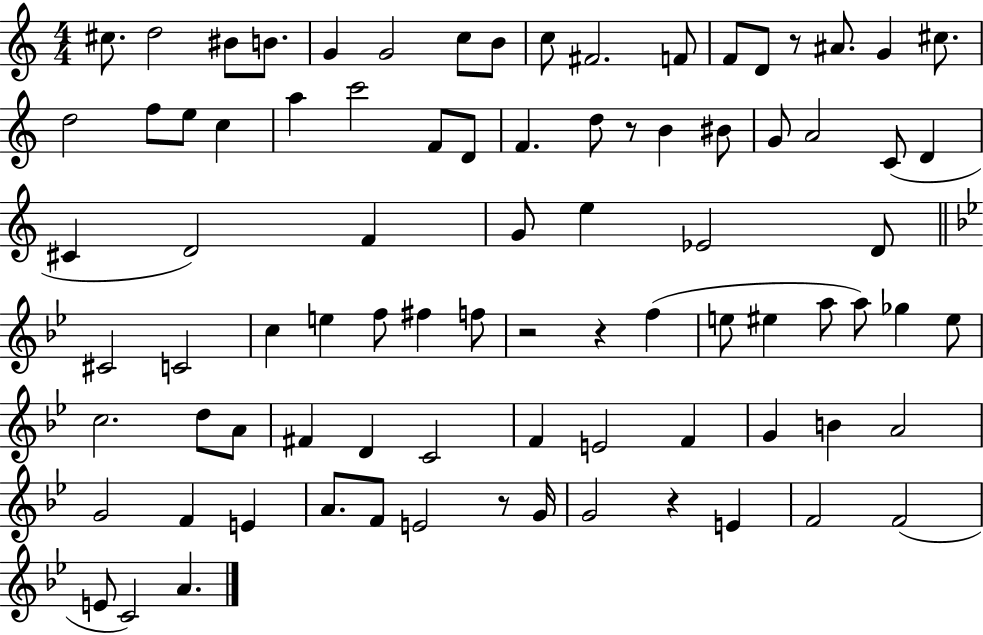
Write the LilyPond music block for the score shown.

{
  \clef treble
  \numericTimeSignature
  \time 4/4
  \key c \major
  cis''8. d''2 bis'8 b'8. | g'4 g'2 c''8 b'8 | c''8 fis'2. f'8 | f'8 d'8 r8 ais'8. g'4 cis''8. | \break d''2 f''8 e''8 c''4 | a''4 c'''2 f'8 d'8 | f'4. d''8 r8 b'4 bis'8 | g'8 a'2 c'8( d'4 | \break cis'4 d'2) f'4 | g'8 e''4 ees'2 d'8 | \bar "||" \break \key bes \major cis'2 c'2 | c''4 e''4 f''8 fis''4 f''8 | r2 r4 f''4( | e''8 eis''4 a''8 a''8) ges''4 eis''8 | \break c''2. d''8 a'8 | fis'4 d'4 c'2 | f'4 e'2 f'4 | g'4 b'4 a'2 | \break g'2 f'4 e'4 | a'8. f'8 e'2 r8 g'16 | g'2 r4 e'4 | f'2 f'2( | \break e'8 c'2) a'4. | \bar "|."
}